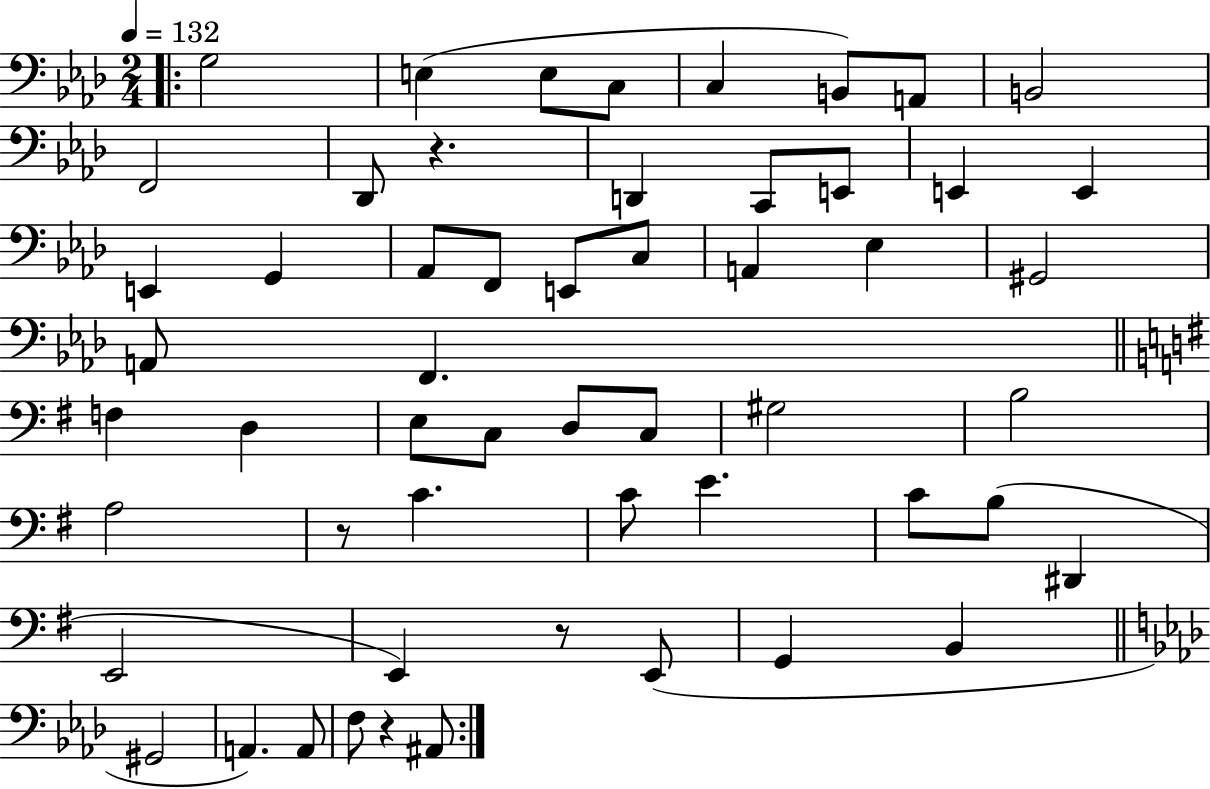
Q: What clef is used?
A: bass